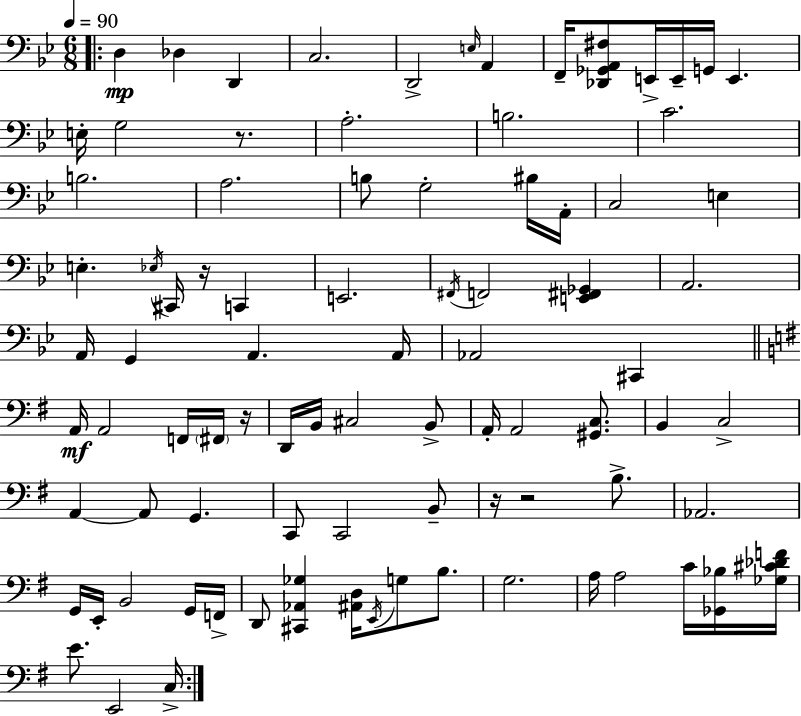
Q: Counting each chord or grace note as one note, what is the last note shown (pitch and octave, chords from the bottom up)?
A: C3